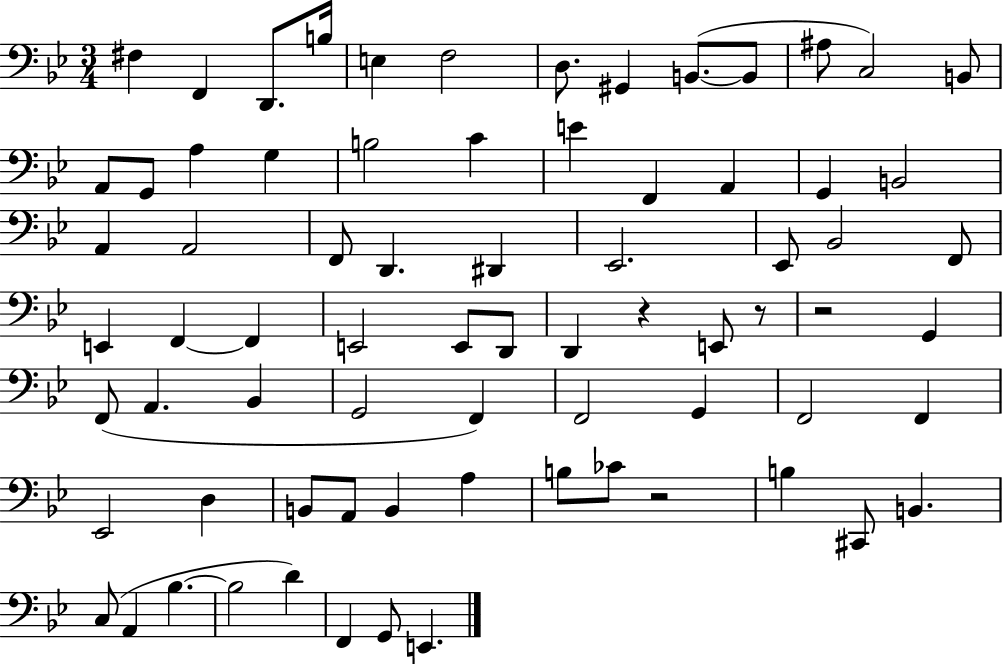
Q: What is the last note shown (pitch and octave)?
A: E2